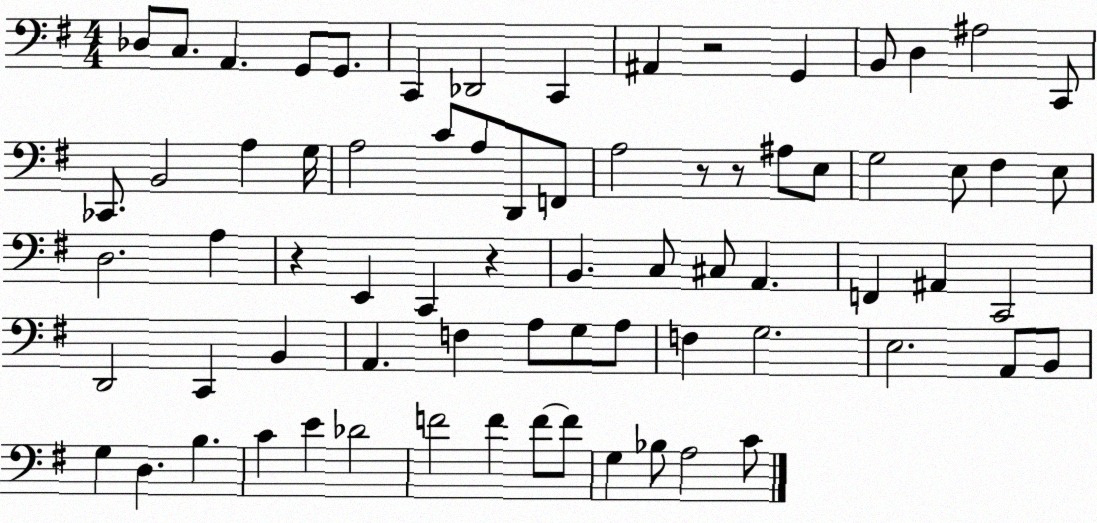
X:1
T:
M:4/4
L:1/8
K:G clef=bass
_D, C,3/2 A,,3 G,, G,,3/2 | C,,2 _D,,4 C,,2 | ^A,,2 z4 G,,2 | B,, D,2 ^A,4 C,, |
_C,,3/2 B,,4 A,2 G,/2 | A,4 C A, D,, =F,, | A,4 z z ^A, E, | G,4 E, F,2 E, |
D,6 A,2 | z2 E,,2 C,,2 z2 | B,,3 C, ^C, A,,3 | =F,,2 ^A,,2 C,,4 |
D,,4 C,,2 B,,2 | A,,3 =F,2 A, G, A, | =F,2 G,6 | E,6 A,, B,, |
G,2 D,3 B,3 | C2 E2 _D4 | =F4 =F2 =F- =F | G,2 _B, A,4 C |]